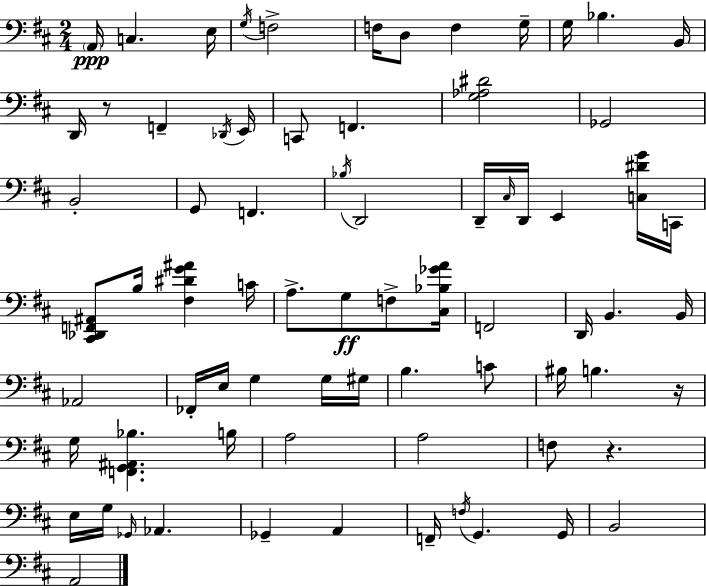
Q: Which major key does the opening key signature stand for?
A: D major